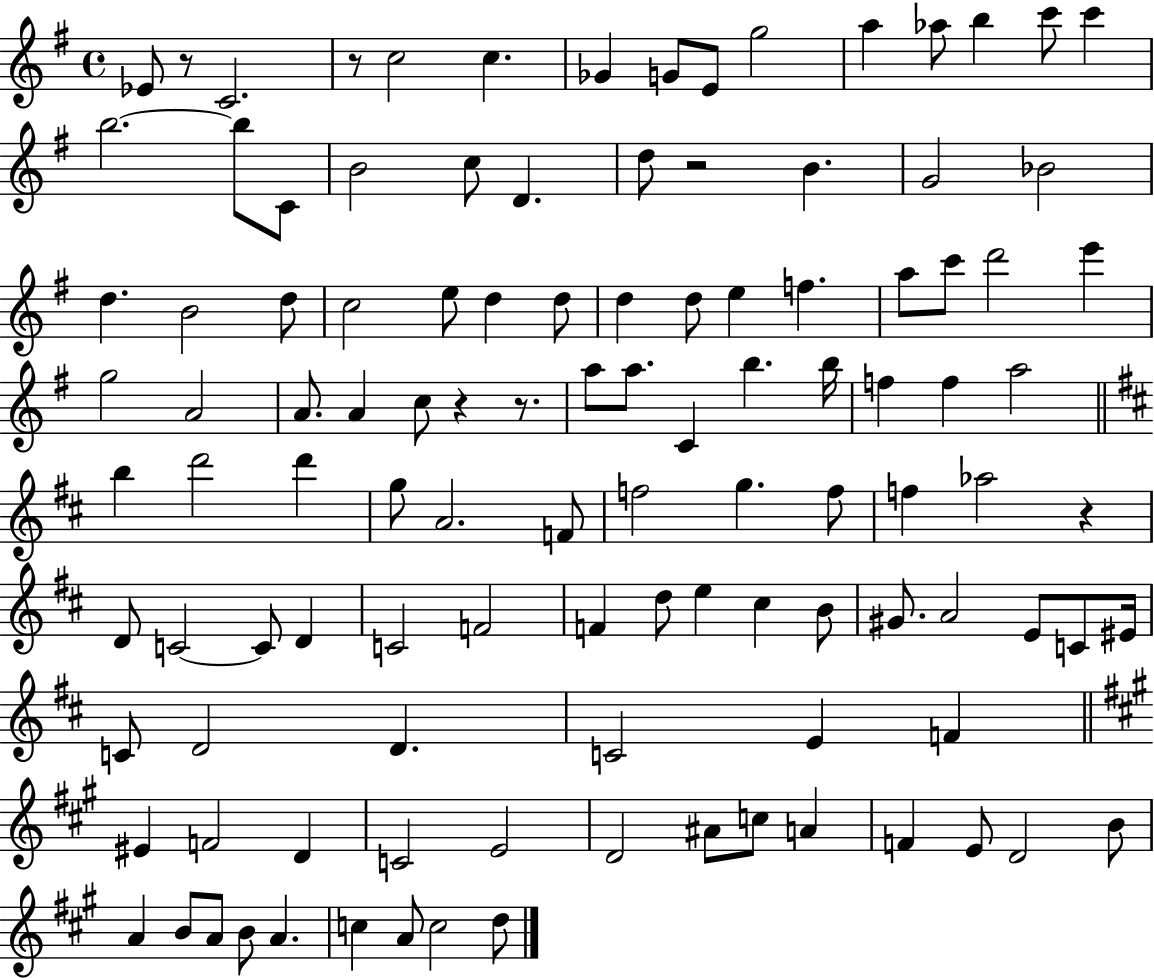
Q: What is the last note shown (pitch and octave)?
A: D5